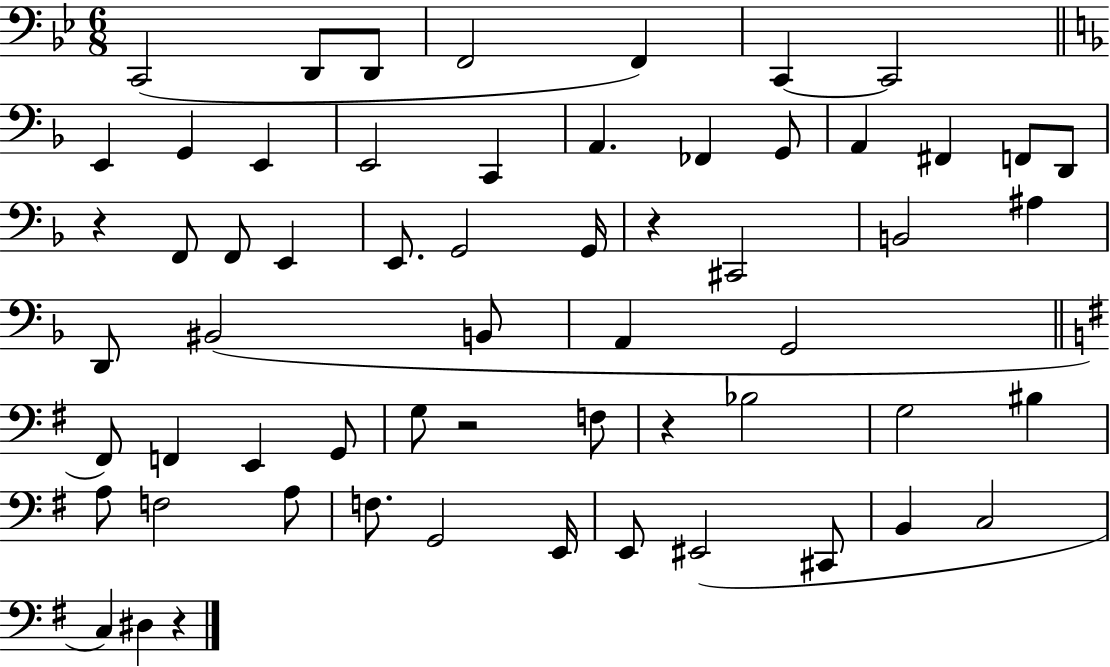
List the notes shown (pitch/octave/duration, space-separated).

C2/h D2/e D2/e F2/h F2/q C2/q C2/h E2/q G2/q E2/q E2/h C2/q A2/q. Fb2/q G2/e A2/q F#2/q F2/e D2/e R/q F2/e F2/e E2/q E2/e. G2/h G2/s R/q C#2/h B2/h A#3/q D2/e B#2/h B2/e A2/q G2/h F#2/e F2/q E2/q G2/e G3/e R/h F3/e R/q Bb3/h G3/h B#3/q A3/e F3/h A3/e F3/e. G2/h E2/s E2/e E#2/h C#2/e B2/q C3/h C3/q D#3/q R/q